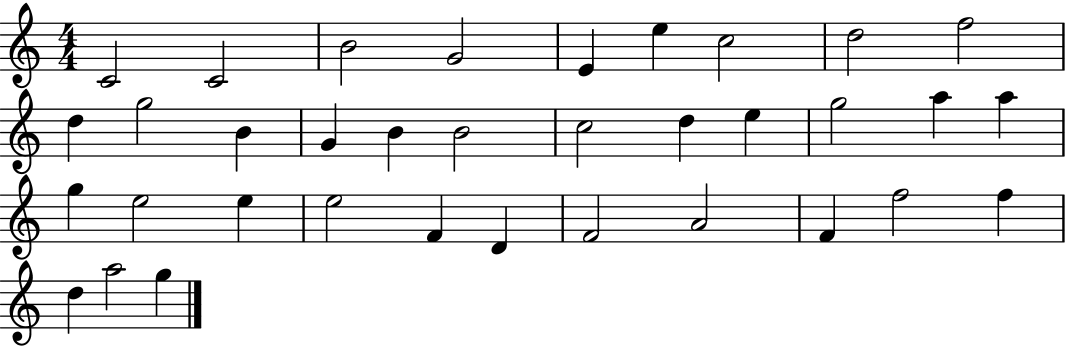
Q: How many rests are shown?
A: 0